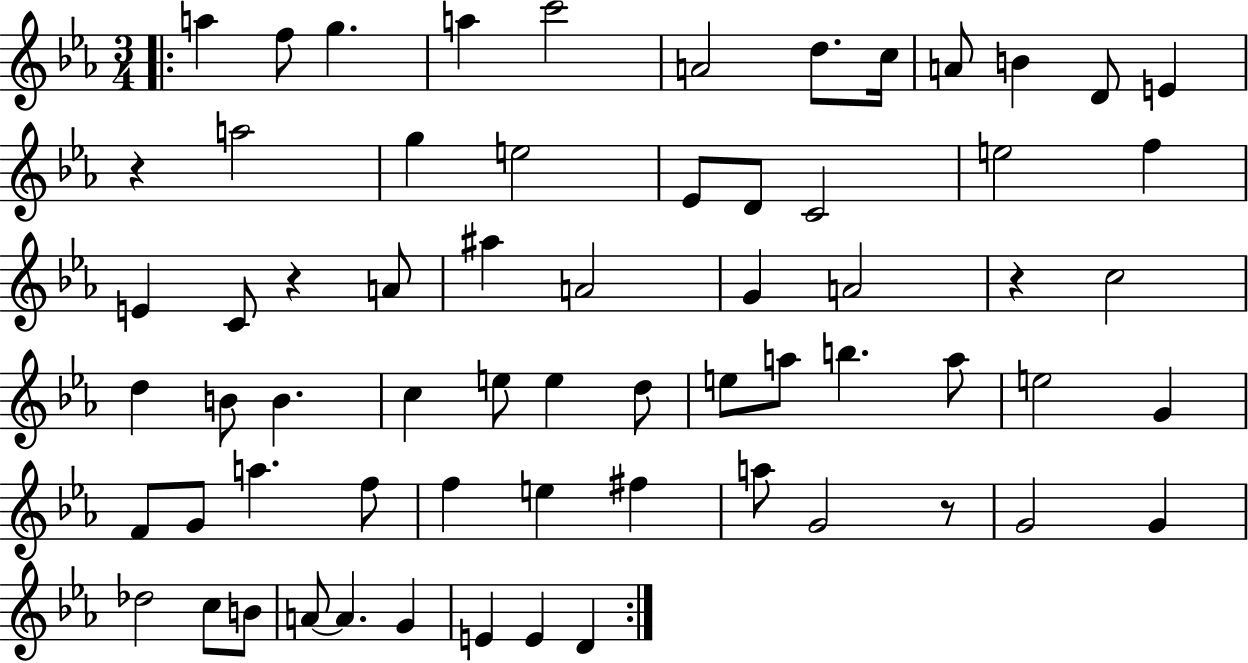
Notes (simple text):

A5/q F5/e G5/q. A5/q C6/h A4/h D5/e. C5/s A4/e B4/q D4/e E4/q R/q A5/h G5/q E5/h Eb4/e D4/e C4/h E5/h F5/q E4/q C4/e R/q A4/e A#5/q A4/h G4/q A4/h R/q C5/h D5/q B4/e B4/q. C5/q E5/e E5/q D5/e E5/e A5/e B5/q. A5/e E5/h G4/q F4/e G4/e A5/q. F5/e F5/q E5/q F#5/q A5/e G4/h R/e G4/h G4/q Db5/h C5/e B4/e A4/e A4/q. G4/q E4/q E4/q D4/q